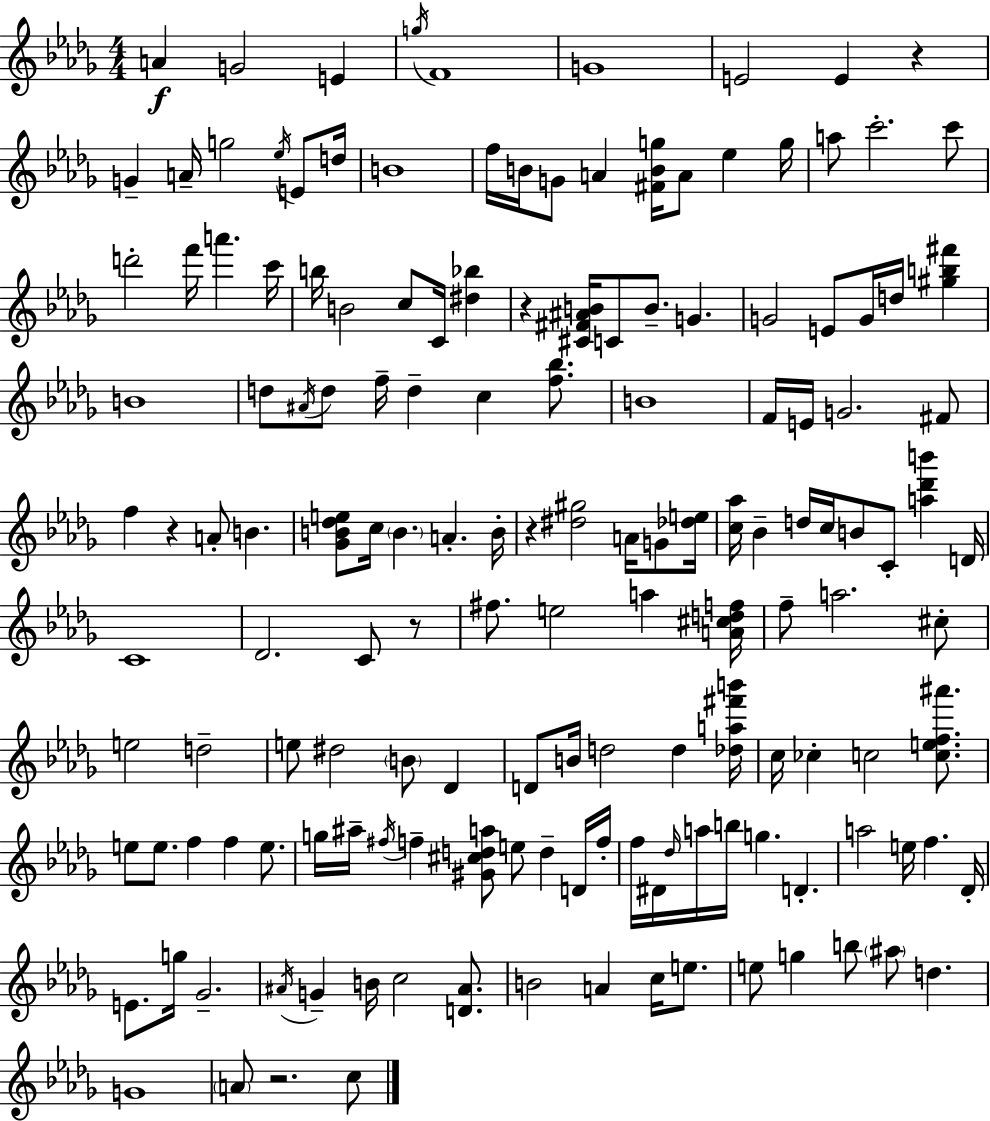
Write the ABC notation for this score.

X:1
T:
M:4/4
L:1/8
K:Bbm
!f!=A2 =G4 =E2 | {/=g/2} F8 | =G8 | =E4 =E2 z2 |
!tenuto!=G2 !tenuto!=A/2 =g4 {/e/2} =E =d/2 | =B8 | f/2 =B/2 =G =A2 [^F=B=g]/2 =A e2 =g/2 | =a .c'6 c' |
.=d'4 f'/2 =a'3 c'/2 | =b/2 =B4 c C/2 [^d_b]2 | z2 [^C^F^A=B]/2 =C !tenuto!=B3/2 =G3 | =G4 =E =G/2 =d/2 [^g=b^f']2 |
=B8 | =d {/^A/2} =d !tenuto!f/2 !tenuto!=d2 c2 [fb]3/2 | =B8 | F/2 =E/2 =G6 ^F |
f2 z2 .=A =B3 | [G=Bd=e] c/2 =B3 .=A3 .=B/2 | z2 [^d^g]4 =A/2 =G [_d=e]/2 | [ca]/2 !tenuto!B2 =d/2 c/2 =B .C [=a_d'=b']2 =D/2 |
C8 | D6 C z | ^f3/2 =e4 =a2 [=A^c=d=f]/2 | !tenuto!f =a6 .^c |
=e4 !tenuto!=d4 | =e ^d4 =B _D2 | =D =B/2 =d4 =d2 [_d=a^f'=b']/2 | c/2 ._c2 =c4 [=c=ef^a']3/2 |
=e =e3/2 f2 f2 =e3/2 | =g/2 !tenuto!^a/2 {/^f/2} !tenuto!=f2 [^G^c=d=a] =e !tenuto!=d2 =D/2 .=f/2 | f/2 ^D/2 {_d/2} =a/2 =b/2 =g3 .=D3 | =a4 =e/2 f3 .D/2 |
=E3/2 =g/2 !tenuto!_G6 | {/^A/2} !tenuto!=G2 =B/2 c4 [=D^A]3/2 | =B4 =A2 c/2 =e3/2 | =e =g2 =b ^a =d3 |
=G8 | =A z6 c |]